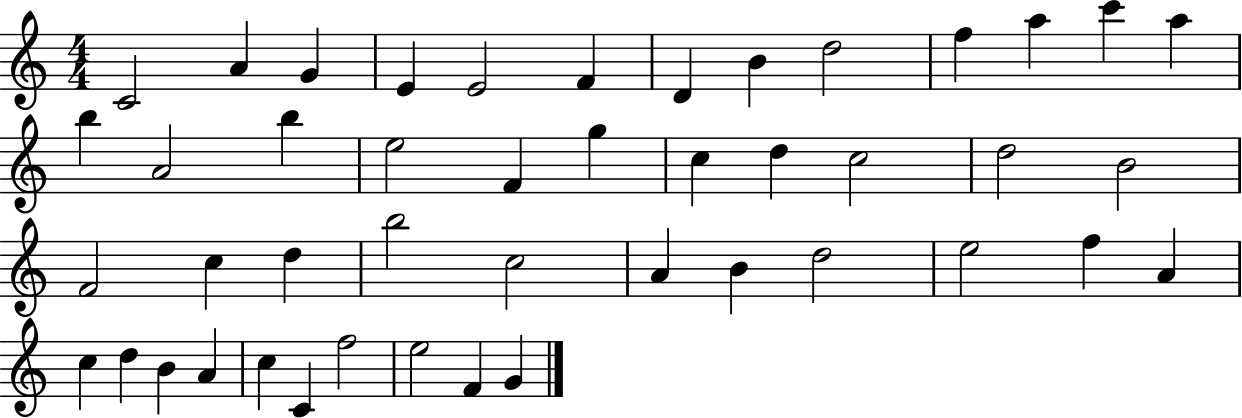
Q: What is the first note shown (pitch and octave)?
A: C4